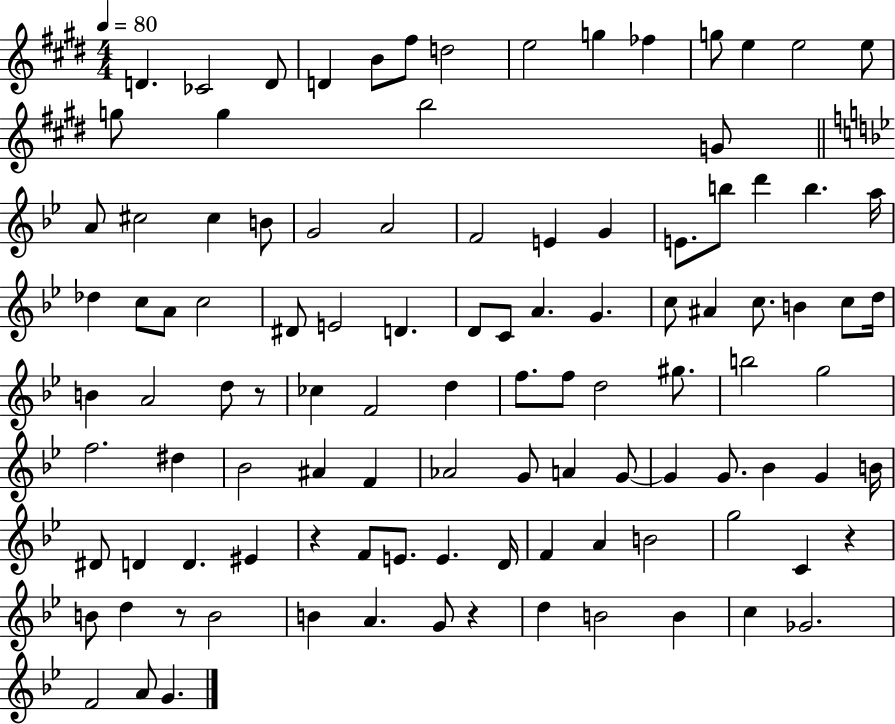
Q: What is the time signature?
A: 4/4